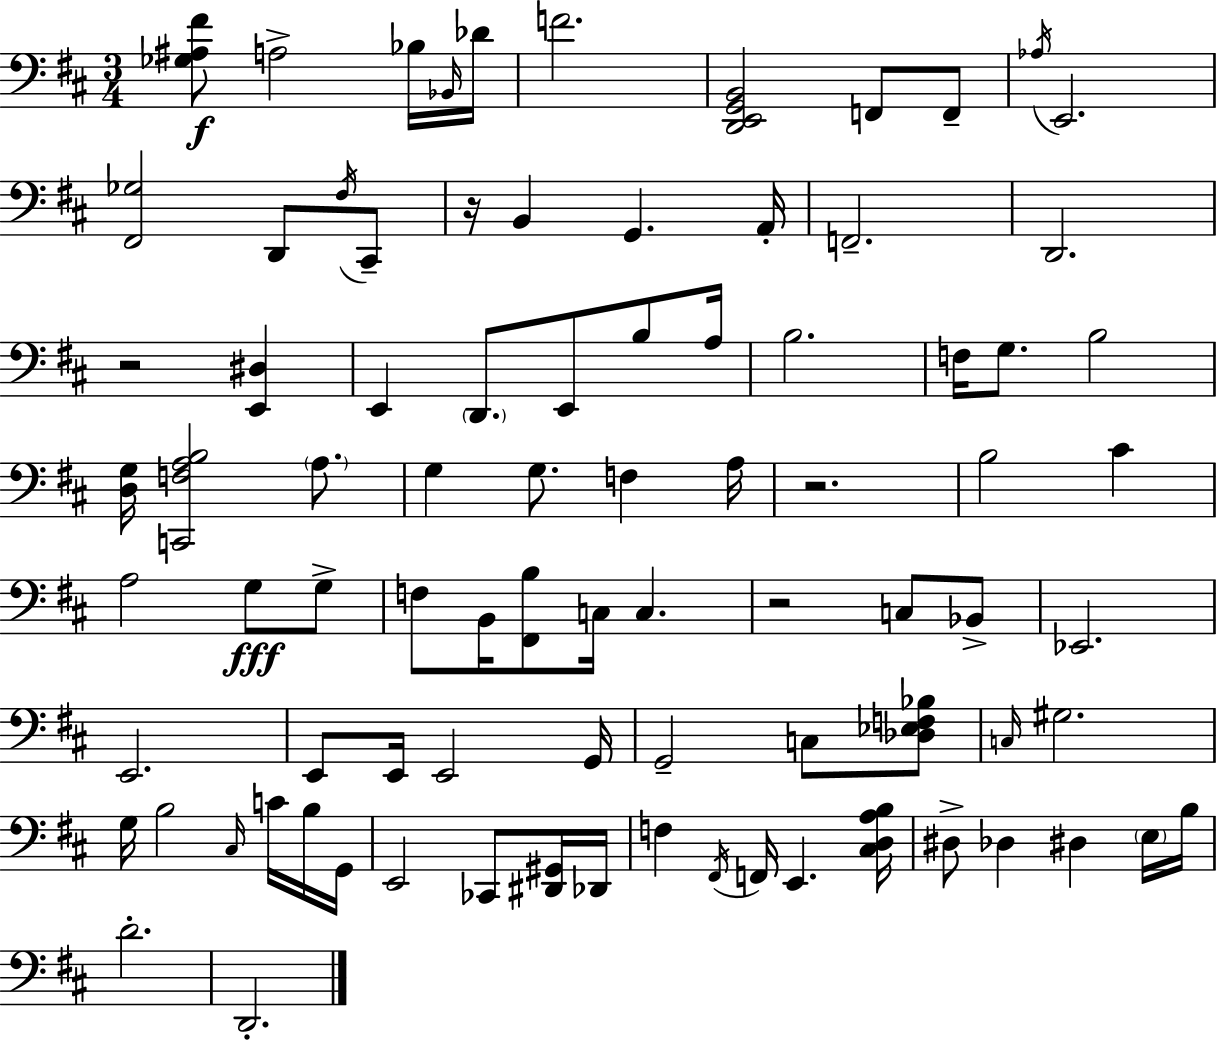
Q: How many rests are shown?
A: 4